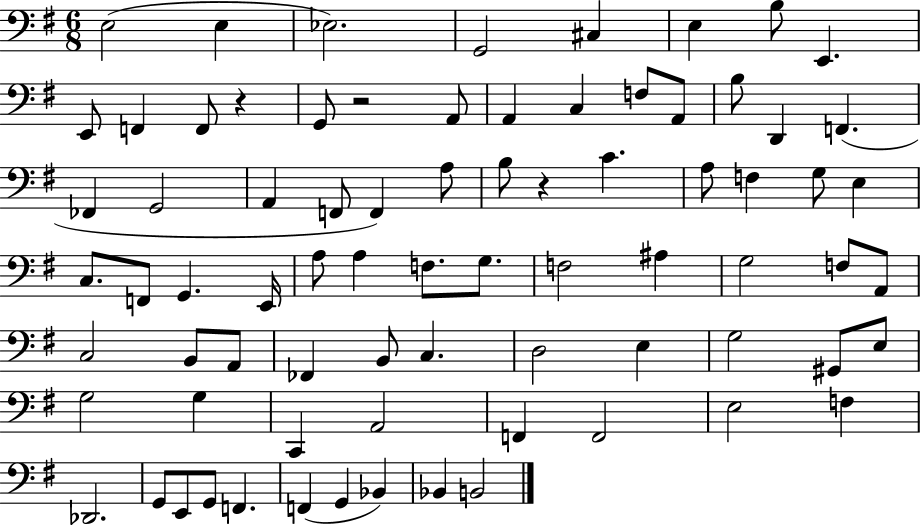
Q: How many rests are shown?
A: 3